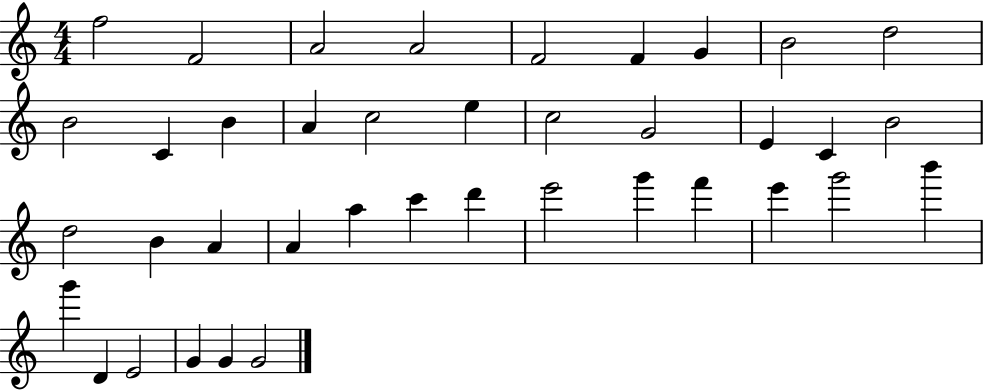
F5/h F4/h A4/h A4/h F4/h F4/q G4/q B4/h D5/h B4/h C4/q B4/q A4/q C5/h E5/q C5/h G4/h E4/q C4/q B4/h D5/h B4/q A4/q A4/q A5/q C6/q D6/q E6/h G6/q F6/q E6/q G6/h B6/q G6/q D4/q E4/h G4/q G4/q G4/h